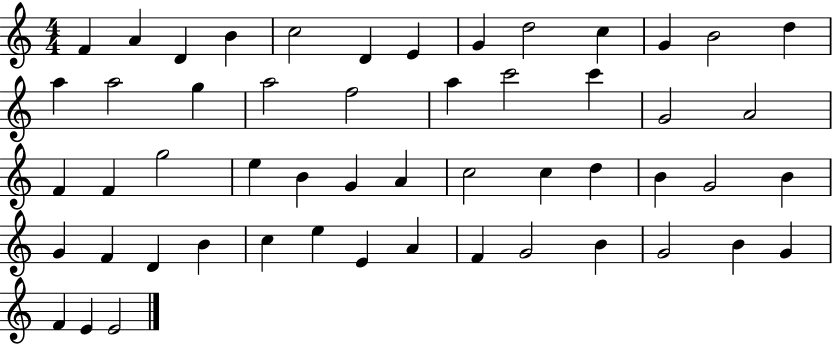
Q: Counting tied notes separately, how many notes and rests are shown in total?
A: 53